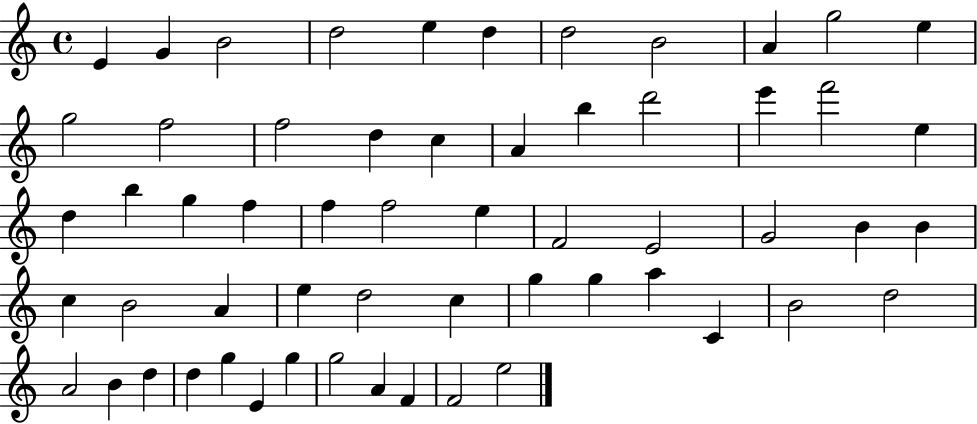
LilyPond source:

{
  \clef treble
  \time 4/4
  \defaultTimeSignature
  \key c \major
  e'4 g'4 b'2 | d''2 e''4 d''4 | d''2 b'2 | a'4 g''2 e''4 | \break g''2 f''2 | f''2 d''4 c''4 | a'4 b''4 d'''2 | e'''4 f'''2 e''4 | \break d''4 b''4 g''4 f''4 | f''4 f''2 e''4 | f'2 e'2 | g'2 b'4 b'4 | \break c''4 b'2 a'4 | e''4 d''2 c''4 | g''4 g''4 a''4 c'4 | b'2 d''2 | \break a'2 b'4 d''4 | d''4 g''4 e'4 g''4 | g''2 a'4 f'4 | f'2 e''2 | \break \bar "|."
}